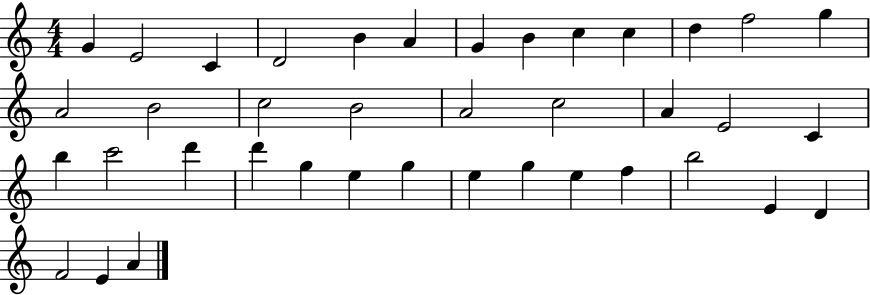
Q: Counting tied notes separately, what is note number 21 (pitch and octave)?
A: E4